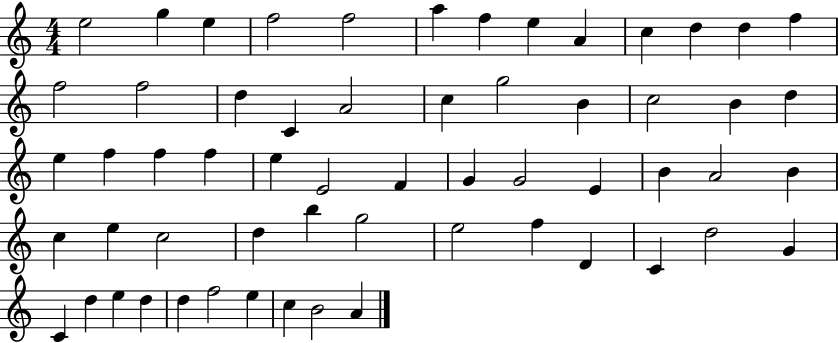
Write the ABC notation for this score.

X:1
T:
M:4/4
L:1/8
K:C
e4 g2 e2 | f4 f4 | a2 f2 e2 A2 | c2 d2 d2 f2 |
f4 f4 | d2 C2 A4 | c2 g4 B2 | c4 B2 d2 |
e2 f2 f2 f2 | e2 E4 F2 | G2 G4 E2 | B2 A4 B2 |
c2 e2 c4 | d2 b2 g4 | e4 f2 D2 | C2 d4 G2 |
C2 d2 e2 d2 | d2 f4 e2 | c2 B4 A2 |]